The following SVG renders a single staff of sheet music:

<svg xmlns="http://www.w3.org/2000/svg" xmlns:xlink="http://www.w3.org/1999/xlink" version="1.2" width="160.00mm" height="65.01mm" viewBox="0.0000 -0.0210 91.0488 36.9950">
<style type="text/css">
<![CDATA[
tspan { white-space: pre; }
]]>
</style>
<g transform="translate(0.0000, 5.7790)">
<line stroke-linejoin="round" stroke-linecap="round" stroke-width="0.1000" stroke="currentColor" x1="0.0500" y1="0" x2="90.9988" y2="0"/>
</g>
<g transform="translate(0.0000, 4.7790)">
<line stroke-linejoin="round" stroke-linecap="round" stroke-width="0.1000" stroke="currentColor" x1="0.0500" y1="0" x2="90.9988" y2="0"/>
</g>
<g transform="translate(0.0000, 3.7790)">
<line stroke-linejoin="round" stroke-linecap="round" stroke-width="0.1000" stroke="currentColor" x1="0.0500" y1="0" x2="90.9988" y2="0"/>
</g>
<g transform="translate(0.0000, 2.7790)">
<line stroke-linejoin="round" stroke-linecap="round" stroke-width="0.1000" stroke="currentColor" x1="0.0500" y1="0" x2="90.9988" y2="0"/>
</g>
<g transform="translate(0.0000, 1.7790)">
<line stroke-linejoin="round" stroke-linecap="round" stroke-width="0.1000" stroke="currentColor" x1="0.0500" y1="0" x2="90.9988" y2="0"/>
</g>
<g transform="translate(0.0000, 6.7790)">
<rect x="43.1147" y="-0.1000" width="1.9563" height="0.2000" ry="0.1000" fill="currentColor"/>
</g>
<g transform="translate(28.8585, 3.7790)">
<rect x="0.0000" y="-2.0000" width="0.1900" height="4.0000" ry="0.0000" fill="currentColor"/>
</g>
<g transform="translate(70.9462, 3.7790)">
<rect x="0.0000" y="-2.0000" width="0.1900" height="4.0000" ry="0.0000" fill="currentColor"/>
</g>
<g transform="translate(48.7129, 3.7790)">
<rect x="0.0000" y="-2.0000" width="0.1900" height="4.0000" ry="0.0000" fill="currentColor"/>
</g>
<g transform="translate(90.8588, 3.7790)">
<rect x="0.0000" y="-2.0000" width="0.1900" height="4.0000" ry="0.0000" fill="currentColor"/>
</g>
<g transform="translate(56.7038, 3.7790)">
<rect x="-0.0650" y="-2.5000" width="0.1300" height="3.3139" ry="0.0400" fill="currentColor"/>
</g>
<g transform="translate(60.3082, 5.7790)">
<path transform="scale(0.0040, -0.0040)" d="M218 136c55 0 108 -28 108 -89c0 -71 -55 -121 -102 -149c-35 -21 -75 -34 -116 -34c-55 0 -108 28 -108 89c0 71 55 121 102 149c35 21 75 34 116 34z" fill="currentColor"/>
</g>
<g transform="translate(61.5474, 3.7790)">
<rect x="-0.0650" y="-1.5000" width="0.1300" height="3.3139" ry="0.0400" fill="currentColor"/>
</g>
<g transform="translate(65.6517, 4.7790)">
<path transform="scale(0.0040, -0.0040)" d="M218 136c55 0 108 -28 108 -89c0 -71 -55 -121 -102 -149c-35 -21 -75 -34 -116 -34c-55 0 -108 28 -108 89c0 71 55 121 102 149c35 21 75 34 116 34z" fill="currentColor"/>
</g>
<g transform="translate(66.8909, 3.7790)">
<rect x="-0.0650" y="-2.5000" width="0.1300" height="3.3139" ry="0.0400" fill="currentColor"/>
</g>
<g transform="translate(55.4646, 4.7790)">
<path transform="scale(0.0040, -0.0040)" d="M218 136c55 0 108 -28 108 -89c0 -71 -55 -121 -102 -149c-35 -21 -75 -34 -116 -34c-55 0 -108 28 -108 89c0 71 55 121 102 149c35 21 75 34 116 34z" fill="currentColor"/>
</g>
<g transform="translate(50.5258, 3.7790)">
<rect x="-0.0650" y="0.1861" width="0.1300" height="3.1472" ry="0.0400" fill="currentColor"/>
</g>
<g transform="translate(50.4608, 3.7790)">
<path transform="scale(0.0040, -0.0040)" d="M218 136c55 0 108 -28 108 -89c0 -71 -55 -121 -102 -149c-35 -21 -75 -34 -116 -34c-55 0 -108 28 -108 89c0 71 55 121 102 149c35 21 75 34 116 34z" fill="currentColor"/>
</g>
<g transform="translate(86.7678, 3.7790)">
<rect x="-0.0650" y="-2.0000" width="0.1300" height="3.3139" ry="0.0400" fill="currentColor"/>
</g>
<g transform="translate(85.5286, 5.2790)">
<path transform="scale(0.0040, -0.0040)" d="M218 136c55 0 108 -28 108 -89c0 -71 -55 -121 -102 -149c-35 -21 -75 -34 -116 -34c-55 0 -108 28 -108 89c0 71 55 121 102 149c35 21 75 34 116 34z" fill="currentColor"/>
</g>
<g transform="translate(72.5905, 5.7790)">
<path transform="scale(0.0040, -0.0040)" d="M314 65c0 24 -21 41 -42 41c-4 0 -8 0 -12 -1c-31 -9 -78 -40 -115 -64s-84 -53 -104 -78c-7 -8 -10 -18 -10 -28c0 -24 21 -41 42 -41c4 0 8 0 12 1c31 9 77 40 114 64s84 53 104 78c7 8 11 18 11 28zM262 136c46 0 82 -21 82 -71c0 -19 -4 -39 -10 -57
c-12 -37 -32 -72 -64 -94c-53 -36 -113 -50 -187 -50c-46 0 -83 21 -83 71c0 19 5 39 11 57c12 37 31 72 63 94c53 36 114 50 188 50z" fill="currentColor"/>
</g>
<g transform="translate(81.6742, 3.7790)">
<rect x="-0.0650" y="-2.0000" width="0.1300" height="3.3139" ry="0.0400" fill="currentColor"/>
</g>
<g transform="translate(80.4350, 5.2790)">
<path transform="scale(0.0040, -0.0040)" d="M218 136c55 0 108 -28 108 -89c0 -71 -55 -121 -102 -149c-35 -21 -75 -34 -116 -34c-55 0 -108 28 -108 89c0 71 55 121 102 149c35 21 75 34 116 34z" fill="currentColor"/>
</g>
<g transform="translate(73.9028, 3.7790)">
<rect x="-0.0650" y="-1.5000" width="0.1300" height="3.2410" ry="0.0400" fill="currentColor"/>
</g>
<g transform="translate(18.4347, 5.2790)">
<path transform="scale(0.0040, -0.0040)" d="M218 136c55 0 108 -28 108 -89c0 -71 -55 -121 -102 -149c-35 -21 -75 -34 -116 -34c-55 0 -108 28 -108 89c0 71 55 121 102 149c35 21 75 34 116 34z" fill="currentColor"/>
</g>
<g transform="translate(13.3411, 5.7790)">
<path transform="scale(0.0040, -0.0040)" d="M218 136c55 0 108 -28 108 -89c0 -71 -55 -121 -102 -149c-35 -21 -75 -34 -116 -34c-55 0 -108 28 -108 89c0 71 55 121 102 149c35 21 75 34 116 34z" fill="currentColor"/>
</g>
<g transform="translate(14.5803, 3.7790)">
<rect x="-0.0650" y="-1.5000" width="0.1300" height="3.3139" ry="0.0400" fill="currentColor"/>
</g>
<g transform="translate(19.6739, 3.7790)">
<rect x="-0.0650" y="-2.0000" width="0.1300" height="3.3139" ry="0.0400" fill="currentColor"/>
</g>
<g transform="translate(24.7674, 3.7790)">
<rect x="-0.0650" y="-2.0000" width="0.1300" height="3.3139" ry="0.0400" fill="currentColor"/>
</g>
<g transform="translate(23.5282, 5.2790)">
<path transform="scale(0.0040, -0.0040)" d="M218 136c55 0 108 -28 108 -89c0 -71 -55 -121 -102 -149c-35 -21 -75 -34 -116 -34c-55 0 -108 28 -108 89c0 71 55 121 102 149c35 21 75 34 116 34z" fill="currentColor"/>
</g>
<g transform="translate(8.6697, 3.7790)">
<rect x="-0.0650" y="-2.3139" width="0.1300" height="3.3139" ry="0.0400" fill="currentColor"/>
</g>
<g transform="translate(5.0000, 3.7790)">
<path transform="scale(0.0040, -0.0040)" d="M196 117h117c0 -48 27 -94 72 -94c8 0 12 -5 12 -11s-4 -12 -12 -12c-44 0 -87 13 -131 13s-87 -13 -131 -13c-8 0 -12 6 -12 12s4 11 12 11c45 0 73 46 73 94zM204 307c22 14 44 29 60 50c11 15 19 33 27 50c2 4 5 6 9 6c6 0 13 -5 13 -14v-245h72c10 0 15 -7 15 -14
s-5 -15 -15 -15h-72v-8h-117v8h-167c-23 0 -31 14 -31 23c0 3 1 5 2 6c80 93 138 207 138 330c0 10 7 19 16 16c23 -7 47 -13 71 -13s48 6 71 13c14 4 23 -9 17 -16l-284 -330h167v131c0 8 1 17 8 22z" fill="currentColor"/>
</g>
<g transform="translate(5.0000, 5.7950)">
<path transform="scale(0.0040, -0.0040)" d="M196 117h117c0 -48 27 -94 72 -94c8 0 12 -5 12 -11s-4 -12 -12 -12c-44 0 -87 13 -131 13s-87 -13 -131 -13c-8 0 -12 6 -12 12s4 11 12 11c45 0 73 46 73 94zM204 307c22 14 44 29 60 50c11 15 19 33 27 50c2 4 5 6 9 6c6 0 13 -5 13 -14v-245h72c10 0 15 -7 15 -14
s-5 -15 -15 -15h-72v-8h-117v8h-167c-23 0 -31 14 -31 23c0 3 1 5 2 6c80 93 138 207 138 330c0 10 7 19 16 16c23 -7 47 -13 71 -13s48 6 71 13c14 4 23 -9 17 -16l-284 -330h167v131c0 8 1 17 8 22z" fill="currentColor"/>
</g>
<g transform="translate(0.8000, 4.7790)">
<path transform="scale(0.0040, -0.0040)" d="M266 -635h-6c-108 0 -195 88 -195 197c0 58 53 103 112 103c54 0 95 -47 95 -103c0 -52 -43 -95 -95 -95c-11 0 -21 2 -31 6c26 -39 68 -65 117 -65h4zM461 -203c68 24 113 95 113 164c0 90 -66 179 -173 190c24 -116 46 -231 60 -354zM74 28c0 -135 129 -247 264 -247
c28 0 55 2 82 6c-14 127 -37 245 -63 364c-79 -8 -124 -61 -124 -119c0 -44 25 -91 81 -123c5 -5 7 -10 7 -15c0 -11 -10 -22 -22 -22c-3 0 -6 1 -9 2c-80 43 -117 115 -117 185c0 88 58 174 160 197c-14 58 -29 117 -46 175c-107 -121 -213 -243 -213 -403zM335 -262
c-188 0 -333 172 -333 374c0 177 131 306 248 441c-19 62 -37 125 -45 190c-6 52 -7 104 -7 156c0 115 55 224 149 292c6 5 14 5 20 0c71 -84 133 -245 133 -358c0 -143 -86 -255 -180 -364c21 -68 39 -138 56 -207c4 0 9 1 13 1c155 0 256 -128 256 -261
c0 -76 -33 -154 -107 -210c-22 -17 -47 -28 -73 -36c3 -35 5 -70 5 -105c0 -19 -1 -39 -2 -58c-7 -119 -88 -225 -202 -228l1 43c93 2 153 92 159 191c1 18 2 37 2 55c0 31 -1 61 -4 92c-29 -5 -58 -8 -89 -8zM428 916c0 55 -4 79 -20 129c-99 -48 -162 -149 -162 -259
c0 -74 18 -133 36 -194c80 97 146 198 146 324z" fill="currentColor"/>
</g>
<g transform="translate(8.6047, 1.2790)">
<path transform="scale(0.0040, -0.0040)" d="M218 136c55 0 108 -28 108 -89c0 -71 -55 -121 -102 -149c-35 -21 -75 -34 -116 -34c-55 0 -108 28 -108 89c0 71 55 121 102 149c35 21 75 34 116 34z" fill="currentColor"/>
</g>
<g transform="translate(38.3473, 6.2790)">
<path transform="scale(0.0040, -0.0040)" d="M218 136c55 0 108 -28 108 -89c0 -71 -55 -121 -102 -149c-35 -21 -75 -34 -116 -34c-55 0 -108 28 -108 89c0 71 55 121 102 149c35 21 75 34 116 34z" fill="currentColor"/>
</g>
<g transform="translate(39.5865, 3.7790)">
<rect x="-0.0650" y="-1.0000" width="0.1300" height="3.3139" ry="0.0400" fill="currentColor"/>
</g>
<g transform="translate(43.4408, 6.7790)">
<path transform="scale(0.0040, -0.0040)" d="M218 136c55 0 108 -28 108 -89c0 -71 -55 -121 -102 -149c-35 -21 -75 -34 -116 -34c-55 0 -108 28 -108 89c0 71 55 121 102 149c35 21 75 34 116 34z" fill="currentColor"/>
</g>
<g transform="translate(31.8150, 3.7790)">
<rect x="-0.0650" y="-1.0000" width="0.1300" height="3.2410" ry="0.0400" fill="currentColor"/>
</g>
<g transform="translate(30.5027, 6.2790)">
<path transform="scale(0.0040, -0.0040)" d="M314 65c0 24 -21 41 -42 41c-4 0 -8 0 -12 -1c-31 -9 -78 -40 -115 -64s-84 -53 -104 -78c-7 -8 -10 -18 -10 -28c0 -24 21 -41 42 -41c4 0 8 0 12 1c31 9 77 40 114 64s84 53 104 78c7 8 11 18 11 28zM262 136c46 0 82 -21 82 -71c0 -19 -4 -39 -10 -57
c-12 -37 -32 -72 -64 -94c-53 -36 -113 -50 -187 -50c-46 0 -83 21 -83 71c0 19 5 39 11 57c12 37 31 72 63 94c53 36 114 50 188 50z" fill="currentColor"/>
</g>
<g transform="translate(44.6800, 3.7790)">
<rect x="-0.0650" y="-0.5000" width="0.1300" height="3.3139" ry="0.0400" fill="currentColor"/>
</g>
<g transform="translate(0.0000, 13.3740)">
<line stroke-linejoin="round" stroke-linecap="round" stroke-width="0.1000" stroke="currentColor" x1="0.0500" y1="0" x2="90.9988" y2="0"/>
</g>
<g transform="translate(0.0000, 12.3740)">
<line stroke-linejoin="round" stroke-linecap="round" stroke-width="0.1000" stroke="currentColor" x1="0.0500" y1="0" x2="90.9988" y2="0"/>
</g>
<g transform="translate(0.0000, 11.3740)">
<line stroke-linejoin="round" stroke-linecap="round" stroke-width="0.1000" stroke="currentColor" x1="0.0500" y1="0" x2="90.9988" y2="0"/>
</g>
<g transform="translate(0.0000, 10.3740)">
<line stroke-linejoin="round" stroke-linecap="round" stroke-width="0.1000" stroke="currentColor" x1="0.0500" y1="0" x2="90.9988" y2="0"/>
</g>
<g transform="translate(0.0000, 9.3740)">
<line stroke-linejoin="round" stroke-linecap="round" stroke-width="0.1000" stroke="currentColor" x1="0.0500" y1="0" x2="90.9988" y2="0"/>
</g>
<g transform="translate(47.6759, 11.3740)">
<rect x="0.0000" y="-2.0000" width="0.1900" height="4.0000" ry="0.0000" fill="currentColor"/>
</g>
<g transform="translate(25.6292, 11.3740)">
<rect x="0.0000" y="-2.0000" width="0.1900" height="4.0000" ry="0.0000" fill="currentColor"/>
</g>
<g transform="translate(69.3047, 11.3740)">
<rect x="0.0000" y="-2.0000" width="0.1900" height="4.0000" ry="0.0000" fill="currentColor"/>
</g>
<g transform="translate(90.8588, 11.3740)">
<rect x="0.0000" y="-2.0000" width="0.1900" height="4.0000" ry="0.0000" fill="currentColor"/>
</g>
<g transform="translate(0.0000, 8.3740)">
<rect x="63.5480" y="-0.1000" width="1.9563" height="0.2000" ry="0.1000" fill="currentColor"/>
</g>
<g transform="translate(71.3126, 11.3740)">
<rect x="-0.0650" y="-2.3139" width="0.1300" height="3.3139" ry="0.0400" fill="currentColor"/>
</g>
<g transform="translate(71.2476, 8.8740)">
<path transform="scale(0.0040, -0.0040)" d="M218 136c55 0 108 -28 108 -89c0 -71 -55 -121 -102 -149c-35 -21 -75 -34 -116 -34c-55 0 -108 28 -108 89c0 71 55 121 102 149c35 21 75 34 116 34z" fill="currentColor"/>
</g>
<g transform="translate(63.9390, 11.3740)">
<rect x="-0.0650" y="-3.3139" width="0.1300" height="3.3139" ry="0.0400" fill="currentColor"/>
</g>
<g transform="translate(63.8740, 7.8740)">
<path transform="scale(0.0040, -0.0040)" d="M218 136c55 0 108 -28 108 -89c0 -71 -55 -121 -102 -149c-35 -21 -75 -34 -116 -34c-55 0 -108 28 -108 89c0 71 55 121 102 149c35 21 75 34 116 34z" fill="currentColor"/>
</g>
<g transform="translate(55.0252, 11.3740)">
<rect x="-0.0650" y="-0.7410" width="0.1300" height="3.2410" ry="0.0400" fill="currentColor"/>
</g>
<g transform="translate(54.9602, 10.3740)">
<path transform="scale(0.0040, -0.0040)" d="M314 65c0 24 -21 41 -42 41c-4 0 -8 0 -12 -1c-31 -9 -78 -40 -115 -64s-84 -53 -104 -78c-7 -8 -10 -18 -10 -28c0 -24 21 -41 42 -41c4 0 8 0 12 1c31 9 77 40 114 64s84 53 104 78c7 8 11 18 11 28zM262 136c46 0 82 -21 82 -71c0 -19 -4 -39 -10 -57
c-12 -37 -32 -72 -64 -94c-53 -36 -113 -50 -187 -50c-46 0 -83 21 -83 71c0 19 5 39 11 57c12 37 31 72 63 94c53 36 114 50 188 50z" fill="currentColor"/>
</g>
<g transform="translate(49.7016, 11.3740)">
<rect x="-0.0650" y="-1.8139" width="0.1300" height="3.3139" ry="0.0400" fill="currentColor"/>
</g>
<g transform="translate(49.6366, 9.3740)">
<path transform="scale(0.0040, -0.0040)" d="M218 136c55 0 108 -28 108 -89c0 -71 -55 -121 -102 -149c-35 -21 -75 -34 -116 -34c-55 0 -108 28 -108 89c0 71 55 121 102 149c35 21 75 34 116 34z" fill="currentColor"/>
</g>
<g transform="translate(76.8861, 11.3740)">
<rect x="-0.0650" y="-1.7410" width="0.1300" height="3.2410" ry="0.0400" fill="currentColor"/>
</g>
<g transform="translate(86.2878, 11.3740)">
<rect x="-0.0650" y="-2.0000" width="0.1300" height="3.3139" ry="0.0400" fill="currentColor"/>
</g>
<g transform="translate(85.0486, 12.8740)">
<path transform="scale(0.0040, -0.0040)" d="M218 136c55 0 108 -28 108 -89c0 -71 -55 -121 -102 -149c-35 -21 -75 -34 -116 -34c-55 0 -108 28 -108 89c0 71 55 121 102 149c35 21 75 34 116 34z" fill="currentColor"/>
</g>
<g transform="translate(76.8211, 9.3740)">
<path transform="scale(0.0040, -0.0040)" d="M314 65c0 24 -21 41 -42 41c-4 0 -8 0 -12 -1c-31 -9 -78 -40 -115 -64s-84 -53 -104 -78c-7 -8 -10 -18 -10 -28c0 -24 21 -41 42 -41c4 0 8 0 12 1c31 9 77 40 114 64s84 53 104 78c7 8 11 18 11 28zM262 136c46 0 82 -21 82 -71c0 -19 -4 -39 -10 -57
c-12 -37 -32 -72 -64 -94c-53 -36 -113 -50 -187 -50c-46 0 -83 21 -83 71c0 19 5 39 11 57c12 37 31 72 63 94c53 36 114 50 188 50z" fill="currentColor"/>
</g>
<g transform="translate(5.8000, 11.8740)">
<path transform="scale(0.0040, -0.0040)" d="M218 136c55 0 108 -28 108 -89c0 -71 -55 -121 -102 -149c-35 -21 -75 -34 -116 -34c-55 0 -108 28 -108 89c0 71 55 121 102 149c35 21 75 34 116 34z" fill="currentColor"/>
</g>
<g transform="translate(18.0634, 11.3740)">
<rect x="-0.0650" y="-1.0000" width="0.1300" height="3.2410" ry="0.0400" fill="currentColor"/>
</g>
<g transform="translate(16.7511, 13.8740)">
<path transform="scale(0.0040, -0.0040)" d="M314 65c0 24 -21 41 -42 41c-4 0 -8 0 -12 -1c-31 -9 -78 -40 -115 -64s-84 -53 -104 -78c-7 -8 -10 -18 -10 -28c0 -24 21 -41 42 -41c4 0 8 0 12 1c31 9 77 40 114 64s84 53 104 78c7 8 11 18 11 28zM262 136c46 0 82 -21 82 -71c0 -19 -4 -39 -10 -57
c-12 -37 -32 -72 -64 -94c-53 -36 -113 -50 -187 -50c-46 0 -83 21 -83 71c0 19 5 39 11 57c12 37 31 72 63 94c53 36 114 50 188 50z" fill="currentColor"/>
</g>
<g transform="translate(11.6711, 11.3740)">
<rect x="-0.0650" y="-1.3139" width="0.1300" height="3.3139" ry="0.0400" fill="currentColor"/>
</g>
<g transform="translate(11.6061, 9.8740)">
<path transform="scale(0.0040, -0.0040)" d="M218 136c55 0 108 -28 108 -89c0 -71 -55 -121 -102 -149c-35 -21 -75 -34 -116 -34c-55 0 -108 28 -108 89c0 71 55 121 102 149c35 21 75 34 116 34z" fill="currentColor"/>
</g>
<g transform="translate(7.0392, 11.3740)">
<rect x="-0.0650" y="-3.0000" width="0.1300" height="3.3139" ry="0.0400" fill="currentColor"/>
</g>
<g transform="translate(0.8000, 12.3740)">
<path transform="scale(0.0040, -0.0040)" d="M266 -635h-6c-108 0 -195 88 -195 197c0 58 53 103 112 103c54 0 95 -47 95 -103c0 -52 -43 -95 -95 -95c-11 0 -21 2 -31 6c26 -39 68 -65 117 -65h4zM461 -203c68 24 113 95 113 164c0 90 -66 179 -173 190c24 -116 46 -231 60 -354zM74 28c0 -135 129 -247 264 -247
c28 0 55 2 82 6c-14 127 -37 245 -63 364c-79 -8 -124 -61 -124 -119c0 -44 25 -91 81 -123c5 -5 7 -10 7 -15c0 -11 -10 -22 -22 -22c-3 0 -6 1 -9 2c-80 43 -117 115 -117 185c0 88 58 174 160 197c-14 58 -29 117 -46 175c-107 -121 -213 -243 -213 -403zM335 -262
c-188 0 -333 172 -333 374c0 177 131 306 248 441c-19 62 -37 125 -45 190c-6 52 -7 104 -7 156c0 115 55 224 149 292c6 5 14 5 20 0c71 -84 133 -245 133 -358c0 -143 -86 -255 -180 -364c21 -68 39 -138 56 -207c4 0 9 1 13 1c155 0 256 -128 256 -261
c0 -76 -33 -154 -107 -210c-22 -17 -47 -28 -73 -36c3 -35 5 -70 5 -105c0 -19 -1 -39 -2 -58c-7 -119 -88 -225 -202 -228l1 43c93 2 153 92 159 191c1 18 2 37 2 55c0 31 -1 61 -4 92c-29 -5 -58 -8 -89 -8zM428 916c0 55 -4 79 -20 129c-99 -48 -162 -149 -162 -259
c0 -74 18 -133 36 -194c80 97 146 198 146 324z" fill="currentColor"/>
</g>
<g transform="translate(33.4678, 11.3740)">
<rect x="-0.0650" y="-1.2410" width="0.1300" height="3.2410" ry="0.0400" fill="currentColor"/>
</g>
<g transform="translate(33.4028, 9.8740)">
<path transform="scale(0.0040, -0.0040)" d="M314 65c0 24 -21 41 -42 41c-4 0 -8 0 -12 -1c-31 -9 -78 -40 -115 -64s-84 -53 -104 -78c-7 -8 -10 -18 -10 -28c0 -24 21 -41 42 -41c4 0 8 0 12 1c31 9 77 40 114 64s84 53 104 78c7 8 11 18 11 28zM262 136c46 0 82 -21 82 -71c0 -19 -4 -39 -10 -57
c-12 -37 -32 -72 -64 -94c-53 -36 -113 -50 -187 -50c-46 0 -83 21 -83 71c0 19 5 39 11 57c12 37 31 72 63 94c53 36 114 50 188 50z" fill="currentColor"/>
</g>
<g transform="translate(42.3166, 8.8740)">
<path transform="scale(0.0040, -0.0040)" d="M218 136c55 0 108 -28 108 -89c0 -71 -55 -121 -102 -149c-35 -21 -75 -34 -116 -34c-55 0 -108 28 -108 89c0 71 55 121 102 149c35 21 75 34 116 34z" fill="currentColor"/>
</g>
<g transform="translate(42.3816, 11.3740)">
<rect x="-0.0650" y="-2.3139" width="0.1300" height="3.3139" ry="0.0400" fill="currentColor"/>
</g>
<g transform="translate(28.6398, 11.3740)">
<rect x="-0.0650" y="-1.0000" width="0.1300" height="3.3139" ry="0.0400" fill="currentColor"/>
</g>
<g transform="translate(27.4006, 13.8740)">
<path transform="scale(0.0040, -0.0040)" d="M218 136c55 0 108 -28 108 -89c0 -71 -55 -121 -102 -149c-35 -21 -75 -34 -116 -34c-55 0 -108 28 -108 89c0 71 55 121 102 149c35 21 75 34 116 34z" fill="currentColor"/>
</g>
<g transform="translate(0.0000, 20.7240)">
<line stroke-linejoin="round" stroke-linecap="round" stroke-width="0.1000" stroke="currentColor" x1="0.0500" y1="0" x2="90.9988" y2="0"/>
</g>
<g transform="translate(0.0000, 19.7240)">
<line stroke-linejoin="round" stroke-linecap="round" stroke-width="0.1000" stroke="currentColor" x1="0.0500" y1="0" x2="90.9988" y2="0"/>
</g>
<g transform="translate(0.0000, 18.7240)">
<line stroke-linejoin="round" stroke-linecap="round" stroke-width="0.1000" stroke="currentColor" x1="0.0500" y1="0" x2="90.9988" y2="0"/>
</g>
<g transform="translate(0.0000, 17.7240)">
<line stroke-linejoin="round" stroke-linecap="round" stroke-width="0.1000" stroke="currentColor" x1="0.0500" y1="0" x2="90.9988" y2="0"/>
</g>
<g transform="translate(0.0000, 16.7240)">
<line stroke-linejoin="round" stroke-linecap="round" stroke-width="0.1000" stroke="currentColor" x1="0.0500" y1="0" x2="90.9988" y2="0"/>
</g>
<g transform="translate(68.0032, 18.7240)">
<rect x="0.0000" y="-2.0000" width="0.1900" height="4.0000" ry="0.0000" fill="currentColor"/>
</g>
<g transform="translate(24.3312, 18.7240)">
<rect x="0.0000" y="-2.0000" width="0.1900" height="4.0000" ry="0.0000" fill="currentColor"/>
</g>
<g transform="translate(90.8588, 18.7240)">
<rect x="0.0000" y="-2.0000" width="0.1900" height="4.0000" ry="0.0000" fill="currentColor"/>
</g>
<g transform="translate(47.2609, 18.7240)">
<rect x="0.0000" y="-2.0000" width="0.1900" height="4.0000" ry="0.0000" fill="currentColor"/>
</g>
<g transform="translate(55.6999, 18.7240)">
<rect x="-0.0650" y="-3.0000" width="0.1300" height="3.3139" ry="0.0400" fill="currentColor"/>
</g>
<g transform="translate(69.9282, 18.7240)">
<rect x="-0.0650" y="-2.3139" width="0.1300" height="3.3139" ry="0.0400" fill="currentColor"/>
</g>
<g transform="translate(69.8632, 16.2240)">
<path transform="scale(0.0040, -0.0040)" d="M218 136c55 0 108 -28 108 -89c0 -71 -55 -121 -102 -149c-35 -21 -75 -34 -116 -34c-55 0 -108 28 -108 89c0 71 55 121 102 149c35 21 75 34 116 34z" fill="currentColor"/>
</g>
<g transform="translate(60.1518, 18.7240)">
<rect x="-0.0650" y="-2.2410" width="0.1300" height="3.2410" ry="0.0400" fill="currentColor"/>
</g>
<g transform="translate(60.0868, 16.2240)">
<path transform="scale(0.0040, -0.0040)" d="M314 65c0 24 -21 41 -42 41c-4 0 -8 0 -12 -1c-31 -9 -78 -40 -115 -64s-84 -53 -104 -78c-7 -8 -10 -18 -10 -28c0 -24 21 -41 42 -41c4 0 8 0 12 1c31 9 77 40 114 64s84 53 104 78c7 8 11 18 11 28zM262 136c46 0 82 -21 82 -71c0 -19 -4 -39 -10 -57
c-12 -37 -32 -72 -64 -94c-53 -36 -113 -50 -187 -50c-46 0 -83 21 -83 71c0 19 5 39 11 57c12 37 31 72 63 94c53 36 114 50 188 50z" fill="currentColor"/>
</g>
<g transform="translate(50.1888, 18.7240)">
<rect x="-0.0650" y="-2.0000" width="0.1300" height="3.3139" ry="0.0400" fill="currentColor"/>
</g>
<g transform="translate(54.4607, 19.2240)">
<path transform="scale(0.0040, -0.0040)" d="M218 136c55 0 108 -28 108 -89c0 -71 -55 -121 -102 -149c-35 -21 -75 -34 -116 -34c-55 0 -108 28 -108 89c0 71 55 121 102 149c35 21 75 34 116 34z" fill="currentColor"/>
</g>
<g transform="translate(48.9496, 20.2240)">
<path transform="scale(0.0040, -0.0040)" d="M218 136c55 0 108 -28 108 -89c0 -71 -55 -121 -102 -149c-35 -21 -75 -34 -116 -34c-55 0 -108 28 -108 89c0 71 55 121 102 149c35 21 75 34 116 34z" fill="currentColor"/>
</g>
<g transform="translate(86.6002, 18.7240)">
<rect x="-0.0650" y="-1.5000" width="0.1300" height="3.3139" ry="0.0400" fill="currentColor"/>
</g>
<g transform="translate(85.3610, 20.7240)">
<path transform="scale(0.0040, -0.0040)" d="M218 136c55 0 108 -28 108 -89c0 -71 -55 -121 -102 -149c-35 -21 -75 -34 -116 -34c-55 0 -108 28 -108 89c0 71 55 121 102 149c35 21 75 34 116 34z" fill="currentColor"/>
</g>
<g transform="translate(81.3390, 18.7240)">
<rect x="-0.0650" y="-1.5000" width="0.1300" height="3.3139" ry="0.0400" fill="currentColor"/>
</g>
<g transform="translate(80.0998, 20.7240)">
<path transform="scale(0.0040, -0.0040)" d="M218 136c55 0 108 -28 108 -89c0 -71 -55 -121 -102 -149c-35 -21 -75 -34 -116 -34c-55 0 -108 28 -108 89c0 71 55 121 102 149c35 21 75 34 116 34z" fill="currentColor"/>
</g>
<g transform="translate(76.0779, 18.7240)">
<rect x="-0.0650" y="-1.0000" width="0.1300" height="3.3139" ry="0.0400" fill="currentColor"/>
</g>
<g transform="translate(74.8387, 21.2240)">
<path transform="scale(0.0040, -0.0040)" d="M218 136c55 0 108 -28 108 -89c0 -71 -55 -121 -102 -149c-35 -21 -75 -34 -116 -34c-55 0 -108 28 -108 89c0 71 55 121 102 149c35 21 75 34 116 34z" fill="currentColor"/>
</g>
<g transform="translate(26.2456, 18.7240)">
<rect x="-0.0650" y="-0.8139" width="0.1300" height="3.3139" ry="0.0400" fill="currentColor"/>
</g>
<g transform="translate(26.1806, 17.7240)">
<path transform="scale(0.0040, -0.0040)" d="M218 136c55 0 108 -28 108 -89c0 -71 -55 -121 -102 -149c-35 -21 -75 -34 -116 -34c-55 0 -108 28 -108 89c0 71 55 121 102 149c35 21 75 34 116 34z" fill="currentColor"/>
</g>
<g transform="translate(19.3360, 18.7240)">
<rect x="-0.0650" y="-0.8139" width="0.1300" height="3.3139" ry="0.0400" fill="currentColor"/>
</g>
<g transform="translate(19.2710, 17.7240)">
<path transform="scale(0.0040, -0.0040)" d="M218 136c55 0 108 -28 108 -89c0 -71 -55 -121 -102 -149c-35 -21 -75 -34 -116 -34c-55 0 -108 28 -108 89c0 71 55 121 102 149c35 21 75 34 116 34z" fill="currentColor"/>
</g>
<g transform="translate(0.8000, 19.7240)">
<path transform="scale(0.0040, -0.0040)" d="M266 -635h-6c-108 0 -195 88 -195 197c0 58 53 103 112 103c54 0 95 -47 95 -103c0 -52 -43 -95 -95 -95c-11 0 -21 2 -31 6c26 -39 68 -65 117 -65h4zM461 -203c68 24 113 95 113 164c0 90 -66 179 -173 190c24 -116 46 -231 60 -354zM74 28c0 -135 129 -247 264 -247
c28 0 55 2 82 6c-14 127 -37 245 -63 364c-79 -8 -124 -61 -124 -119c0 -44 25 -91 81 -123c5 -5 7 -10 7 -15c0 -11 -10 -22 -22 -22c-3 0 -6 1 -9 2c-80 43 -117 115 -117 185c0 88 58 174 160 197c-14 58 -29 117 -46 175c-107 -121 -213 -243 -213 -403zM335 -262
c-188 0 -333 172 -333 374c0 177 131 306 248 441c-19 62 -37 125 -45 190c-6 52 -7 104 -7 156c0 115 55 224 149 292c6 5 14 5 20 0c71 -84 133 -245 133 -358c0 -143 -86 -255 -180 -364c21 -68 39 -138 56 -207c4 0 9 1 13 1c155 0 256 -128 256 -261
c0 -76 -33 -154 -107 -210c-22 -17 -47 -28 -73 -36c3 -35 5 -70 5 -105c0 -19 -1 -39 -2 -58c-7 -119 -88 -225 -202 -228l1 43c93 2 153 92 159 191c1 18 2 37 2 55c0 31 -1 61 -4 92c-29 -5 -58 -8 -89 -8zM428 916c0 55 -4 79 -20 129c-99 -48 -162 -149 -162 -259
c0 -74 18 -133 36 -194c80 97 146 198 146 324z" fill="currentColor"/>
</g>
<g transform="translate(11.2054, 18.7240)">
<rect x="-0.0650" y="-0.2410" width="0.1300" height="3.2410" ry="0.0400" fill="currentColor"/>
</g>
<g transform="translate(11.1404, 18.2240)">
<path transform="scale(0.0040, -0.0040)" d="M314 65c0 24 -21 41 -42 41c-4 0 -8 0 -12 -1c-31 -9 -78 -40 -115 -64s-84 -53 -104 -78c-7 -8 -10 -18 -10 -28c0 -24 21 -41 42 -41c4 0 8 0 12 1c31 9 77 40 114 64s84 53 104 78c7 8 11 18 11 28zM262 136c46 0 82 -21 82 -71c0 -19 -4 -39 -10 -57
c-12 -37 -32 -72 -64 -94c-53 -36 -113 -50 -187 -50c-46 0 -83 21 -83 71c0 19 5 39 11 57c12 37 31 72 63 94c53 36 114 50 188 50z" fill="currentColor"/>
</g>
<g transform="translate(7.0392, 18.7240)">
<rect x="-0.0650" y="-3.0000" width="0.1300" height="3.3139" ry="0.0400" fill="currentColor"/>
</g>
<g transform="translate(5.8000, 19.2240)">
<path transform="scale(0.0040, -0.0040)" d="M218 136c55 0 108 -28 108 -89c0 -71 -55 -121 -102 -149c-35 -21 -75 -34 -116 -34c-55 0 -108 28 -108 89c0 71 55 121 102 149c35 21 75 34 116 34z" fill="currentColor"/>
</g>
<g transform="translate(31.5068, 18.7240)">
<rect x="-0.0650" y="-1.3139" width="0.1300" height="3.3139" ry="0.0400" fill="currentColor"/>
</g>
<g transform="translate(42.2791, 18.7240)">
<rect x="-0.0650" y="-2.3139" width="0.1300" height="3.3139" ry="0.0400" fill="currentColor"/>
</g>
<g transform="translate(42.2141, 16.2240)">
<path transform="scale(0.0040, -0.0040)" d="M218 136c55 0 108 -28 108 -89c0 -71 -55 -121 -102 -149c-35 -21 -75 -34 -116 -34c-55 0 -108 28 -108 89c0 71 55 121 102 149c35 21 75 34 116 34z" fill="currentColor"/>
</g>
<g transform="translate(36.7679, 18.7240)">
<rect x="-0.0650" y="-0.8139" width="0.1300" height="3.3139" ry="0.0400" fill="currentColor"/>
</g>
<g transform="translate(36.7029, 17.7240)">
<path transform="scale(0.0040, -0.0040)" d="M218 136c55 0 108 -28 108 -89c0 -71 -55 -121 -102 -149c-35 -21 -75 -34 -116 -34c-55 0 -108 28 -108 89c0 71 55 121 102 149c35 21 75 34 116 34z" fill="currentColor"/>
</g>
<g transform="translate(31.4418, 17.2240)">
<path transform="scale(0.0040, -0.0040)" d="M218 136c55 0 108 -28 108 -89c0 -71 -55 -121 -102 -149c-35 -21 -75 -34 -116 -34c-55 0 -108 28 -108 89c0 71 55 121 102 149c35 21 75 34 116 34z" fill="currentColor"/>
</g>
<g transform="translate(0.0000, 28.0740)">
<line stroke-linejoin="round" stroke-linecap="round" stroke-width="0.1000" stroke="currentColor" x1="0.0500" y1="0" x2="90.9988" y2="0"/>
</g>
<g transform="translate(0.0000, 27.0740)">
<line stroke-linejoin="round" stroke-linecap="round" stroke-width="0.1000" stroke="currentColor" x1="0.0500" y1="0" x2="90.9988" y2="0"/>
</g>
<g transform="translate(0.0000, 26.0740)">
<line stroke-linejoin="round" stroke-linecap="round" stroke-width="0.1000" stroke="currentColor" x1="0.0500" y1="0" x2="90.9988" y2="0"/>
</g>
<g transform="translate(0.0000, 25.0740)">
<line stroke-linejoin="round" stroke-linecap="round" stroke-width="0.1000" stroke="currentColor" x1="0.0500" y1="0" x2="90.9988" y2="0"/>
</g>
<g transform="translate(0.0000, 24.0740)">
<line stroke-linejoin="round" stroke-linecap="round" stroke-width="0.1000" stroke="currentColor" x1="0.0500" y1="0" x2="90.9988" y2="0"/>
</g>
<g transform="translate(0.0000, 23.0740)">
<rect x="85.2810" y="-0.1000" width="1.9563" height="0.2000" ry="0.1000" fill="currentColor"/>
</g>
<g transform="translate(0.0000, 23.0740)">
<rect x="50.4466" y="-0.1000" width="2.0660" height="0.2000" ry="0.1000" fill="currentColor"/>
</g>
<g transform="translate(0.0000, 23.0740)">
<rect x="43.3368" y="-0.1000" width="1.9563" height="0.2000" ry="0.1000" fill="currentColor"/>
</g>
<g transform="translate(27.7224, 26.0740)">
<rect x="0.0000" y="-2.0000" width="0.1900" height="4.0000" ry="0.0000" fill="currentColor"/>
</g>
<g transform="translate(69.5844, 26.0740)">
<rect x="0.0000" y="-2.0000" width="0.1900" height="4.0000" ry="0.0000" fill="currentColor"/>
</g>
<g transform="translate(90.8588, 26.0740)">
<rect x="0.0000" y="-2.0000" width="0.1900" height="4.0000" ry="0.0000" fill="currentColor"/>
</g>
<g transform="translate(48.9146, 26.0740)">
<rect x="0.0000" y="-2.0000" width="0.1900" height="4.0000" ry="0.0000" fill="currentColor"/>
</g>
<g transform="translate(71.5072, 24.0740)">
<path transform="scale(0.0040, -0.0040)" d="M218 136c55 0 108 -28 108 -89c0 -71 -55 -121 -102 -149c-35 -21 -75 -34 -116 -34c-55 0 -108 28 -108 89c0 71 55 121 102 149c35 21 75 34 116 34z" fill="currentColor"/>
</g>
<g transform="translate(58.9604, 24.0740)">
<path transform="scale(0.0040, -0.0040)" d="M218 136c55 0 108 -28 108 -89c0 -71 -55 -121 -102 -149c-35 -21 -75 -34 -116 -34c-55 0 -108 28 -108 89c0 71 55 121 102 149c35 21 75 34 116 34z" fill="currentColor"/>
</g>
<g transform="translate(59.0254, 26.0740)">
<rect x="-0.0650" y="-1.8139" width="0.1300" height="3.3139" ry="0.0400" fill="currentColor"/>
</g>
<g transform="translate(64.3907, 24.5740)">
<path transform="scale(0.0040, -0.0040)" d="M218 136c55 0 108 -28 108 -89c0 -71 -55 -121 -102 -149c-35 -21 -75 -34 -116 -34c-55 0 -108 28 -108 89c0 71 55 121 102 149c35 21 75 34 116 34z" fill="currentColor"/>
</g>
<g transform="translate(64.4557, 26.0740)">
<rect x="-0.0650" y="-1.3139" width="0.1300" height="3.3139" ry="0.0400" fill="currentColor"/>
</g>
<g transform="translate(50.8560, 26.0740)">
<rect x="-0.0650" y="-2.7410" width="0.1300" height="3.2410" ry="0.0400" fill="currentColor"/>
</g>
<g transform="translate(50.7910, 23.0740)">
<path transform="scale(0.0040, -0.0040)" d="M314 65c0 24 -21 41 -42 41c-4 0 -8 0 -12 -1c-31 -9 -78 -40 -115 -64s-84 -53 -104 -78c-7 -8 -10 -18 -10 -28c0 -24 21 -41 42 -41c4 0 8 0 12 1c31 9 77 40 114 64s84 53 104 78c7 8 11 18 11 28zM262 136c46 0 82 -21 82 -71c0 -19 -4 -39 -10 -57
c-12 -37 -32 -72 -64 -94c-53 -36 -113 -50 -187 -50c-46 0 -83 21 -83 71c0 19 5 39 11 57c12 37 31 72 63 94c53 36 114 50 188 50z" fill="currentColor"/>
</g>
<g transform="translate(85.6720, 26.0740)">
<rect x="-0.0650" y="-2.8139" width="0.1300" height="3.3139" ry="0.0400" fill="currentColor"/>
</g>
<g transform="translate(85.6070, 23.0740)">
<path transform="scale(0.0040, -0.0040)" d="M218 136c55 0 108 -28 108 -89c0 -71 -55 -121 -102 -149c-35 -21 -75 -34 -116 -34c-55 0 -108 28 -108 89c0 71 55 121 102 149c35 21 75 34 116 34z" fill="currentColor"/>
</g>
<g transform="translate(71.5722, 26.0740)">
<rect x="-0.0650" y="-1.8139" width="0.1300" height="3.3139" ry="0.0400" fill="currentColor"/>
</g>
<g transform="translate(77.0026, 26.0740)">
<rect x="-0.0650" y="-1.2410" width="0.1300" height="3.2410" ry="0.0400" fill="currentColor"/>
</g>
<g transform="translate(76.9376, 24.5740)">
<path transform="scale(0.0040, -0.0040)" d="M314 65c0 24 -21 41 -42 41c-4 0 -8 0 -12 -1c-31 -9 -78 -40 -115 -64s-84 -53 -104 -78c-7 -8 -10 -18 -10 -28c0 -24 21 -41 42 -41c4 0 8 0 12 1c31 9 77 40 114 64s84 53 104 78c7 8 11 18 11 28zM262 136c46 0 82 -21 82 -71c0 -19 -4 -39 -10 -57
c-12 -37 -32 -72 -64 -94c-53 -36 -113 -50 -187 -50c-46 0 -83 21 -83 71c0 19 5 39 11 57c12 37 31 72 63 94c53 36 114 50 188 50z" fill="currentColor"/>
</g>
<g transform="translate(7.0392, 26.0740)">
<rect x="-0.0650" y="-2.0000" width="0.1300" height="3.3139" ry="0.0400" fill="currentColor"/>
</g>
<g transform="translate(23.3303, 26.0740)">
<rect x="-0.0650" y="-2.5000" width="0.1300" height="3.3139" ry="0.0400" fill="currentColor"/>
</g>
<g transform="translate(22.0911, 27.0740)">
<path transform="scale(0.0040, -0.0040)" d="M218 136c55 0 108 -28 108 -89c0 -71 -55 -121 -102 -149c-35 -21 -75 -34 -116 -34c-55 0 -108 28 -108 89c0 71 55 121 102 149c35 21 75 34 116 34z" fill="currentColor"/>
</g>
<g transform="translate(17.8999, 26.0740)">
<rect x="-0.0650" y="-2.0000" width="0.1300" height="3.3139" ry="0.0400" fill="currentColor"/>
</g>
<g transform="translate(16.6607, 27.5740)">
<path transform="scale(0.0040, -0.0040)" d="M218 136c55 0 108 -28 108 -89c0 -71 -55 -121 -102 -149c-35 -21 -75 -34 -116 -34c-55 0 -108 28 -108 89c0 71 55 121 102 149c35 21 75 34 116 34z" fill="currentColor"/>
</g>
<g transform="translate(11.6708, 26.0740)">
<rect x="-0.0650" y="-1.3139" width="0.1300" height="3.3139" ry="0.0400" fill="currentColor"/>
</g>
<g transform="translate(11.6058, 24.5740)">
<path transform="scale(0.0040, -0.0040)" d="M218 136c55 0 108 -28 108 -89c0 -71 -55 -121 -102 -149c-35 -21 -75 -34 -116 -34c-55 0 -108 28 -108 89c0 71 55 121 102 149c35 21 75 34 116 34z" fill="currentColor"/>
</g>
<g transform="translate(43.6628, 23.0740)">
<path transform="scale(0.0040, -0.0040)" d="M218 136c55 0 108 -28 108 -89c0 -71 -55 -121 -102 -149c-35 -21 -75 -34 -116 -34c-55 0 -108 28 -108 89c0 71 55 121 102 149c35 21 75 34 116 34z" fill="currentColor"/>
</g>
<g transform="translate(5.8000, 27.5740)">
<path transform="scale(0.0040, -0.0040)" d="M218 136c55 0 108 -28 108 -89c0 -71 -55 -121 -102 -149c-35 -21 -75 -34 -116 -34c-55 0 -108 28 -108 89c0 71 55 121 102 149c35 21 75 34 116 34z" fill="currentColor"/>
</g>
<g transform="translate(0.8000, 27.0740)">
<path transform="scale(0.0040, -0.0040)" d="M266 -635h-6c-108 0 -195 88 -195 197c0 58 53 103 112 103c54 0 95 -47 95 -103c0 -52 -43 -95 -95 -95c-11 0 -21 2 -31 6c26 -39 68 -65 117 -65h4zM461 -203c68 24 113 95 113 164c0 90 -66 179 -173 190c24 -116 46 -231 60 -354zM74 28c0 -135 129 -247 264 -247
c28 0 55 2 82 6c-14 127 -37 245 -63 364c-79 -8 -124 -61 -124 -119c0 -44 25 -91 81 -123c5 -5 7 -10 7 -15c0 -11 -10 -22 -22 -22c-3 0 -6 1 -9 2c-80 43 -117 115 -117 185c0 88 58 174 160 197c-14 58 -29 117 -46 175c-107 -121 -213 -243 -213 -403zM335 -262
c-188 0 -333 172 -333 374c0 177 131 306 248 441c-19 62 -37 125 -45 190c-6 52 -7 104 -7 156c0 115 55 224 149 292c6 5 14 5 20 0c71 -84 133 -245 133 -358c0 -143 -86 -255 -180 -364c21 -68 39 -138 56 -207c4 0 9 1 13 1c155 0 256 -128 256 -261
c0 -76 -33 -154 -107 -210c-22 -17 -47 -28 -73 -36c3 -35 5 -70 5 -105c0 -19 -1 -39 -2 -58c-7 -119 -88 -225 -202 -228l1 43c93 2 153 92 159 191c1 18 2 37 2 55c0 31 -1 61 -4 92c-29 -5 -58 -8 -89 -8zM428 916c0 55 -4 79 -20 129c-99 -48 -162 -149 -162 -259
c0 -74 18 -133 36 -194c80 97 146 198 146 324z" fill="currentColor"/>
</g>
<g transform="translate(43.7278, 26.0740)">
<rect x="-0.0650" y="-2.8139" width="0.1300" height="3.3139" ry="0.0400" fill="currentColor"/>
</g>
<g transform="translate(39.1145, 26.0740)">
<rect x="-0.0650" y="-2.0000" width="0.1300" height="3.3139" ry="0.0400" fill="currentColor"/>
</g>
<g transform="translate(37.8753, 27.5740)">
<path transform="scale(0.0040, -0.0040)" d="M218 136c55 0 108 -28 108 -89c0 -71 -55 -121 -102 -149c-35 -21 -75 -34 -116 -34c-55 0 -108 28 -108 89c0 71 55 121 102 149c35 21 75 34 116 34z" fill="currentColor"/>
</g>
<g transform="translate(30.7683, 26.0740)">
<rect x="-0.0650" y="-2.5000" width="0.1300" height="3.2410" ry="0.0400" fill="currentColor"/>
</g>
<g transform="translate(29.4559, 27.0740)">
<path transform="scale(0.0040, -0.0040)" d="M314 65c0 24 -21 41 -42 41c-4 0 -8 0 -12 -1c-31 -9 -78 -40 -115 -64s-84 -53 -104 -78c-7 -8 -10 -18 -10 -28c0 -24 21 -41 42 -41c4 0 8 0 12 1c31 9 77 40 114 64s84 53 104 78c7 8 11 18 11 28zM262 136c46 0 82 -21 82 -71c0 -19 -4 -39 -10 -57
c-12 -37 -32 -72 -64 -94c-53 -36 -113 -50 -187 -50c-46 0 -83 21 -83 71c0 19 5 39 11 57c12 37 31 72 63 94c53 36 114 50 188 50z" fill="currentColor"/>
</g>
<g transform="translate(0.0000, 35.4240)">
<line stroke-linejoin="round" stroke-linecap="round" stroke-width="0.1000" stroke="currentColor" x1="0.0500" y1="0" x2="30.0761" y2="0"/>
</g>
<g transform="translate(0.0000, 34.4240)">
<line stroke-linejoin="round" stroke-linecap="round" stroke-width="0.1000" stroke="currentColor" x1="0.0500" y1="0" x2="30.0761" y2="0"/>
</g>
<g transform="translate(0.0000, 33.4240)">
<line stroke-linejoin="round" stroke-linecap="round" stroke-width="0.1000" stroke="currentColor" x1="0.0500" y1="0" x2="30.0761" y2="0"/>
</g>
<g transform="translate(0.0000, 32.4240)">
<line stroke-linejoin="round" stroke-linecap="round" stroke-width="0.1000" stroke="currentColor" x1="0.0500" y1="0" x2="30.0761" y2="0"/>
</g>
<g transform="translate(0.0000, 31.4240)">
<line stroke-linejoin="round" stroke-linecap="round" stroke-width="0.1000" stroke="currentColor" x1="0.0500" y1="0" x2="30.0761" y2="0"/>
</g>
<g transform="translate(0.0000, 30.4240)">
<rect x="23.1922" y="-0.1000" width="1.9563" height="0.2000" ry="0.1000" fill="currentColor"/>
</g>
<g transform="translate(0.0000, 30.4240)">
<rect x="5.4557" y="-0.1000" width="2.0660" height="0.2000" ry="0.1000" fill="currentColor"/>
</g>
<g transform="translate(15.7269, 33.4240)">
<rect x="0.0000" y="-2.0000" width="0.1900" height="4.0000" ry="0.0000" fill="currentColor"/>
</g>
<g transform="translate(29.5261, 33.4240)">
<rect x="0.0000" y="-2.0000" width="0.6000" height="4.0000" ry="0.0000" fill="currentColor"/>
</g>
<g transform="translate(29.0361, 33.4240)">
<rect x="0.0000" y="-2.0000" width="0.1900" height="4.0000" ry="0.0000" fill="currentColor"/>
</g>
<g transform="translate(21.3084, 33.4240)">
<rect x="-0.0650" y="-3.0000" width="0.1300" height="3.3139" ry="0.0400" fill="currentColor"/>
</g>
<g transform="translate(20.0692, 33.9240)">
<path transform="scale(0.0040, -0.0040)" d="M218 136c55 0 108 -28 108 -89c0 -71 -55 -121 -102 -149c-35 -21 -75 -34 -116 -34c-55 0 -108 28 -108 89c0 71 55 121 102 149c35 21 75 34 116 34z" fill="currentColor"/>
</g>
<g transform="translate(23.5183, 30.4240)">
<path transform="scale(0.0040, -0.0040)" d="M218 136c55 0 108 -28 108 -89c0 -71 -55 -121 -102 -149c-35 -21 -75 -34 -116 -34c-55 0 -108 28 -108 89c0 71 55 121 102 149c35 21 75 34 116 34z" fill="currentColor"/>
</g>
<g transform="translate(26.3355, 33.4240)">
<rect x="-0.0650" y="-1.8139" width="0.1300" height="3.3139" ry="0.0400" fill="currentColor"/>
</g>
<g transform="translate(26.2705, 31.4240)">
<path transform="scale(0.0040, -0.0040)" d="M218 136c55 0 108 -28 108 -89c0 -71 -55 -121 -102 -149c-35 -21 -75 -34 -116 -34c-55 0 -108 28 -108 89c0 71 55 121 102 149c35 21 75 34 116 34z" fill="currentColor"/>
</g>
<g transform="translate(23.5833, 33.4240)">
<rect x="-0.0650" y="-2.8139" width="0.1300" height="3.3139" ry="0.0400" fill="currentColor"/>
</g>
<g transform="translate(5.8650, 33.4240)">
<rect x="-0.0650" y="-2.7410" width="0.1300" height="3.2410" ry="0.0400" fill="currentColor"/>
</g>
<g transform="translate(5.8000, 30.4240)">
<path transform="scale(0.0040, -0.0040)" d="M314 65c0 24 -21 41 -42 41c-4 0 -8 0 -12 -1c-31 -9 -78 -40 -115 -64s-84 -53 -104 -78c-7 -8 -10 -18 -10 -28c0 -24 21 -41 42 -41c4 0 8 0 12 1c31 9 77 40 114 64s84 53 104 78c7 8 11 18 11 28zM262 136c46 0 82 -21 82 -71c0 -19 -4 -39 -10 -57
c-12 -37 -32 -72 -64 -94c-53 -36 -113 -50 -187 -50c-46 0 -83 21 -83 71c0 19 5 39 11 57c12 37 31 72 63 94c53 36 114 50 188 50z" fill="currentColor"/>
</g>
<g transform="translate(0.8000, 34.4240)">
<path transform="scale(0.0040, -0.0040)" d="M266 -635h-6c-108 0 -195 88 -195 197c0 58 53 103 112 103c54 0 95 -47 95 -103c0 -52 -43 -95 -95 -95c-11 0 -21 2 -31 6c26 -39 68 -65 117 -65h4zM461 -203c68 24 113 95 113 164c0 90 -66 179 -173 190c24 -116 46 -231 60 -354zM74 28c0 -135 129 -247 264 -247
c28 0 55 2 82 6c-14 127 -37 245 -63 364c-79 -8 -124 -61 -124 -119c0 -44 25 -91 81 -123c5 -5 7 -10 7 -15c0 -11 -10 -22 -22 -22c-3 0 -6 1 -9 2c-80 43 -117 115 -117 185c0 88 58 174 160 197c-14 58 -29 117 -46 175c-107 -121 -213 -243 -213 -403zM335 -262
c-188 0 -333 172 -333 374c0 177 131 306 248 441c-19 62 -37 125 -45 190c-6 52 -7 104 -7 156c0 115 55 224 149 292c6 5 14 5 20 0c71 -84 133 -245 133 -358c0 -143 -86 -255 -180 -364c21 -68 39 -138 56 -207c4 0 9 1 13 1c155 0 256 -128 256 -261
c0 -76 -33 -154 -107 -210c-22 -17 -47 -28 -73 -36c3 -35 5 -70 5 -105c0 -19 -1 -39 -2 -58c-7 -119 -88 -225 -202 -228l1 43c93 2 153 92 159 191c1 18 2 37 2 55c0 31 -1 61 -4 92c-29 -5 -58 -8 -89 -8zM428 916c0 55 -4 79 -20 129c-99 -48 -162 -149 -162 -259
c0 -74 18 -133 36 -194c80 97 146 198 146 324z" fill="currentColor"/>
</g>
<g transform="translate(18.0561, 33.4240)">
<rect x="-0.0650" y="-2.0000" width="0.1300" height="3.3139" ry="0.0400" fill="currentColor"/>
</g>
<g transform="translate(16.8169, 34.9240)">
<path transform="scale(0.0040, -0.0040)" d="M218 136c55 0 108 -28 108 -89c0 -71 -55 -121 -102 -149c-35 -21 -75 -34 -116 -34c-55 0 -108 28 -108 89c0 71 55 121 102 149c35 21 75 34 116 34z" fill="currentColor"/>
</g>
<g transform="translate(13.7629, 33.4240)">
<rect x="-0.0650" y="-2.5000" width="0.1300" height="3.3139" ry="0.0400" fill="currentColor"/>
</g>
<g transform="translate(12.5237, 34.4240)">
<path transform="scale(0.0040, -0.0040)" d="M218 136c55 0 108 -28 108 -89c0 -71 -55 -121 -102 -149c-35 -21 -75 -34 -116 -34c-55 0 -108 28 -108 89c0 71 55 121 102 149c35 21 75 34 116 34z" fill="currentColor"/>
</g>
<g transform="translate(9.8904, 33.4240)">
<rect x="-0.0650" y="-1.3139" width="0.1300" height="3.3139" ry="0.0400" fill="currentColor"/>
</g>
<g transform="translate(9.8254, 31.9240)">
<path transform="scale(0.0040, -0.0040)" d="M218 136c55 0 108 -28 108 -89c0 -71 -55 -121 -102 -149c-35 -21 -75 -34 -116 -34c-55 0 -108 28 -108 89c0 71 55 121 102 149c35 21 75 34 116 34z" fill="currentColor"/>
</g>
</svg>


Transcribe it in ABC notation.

X:1
T:
M:4/4
L:1/8
K:C
g2 E2 F2 F2 | D4 D2 C2 | B2 G2 E2 G2 | E4 F2 F2 |
A2 e2 D4 | D2 e4 g2 | f2 d4 b2 | g2 f4 F2 |
A2 c4 d2 | d2 e2 d2 g2 | F2 A2 g4 | g2 D2 E2 E2 |
F2 e2 F2 G2 | G4 F2 a2 | a4 f2 e2 | f2 e4 a2 |
a4 e2 G2 | F2 A2 a2 f2 |]